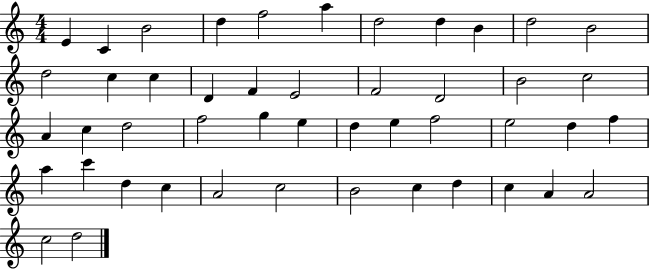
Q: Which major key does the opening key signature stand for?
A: C major